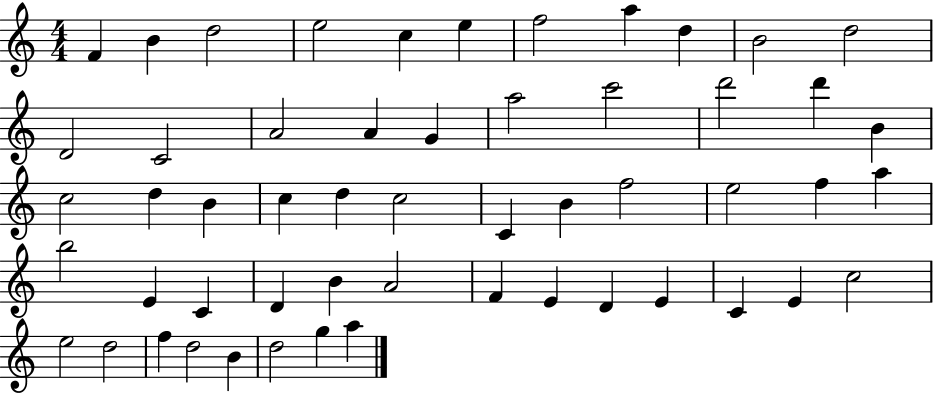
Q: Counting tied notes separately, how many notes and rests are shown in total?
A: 54